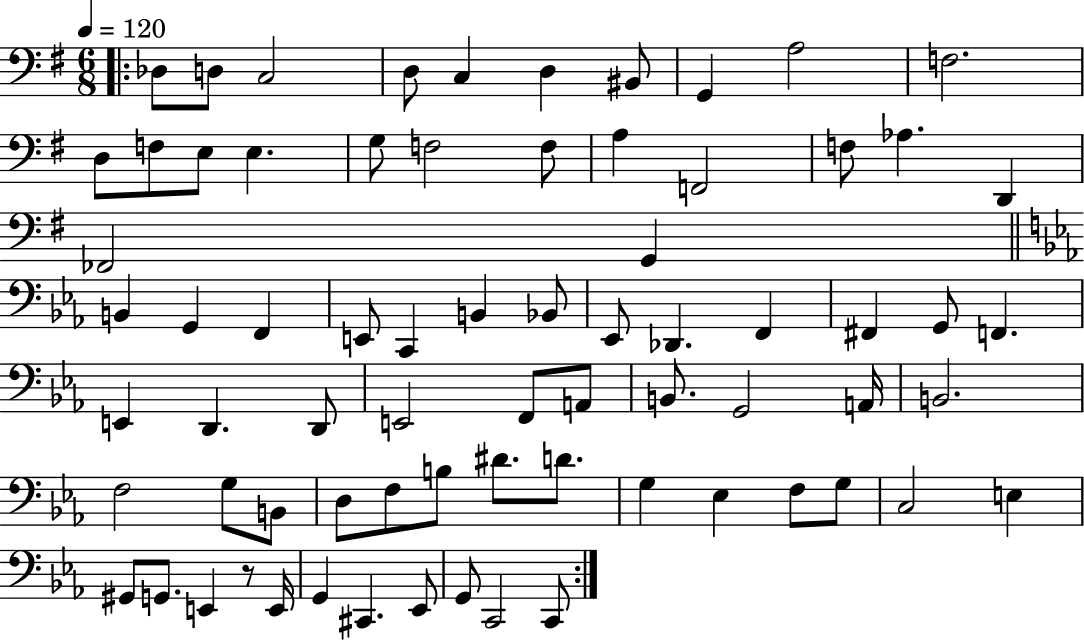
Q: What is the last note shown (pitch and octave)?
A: C2